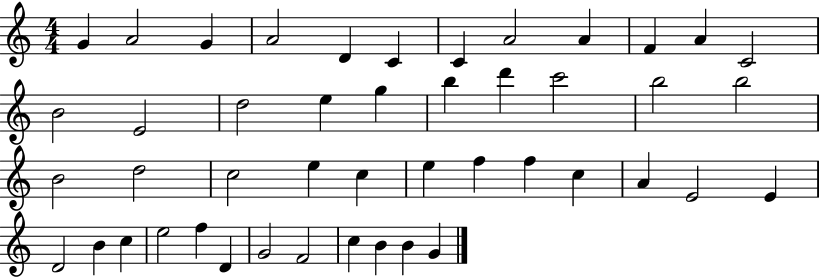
X:1
T:
M:4/4
L:1/8
K:C
G2 A4 G2 | A4 D2 C2 | C2 A4 A2 | F2 A2 C4 |
B4 E4 | d4 e2 g2 | b2 d'2 c'4 | b4 b4 |
B4 d4 | c4 e2 c2 | e2 f2 f2 c2 | A2 E4 E2 |
D4 B2 c2 | e4 f2 D2 | G4 F4 | c2 B2 B2 G2 |]